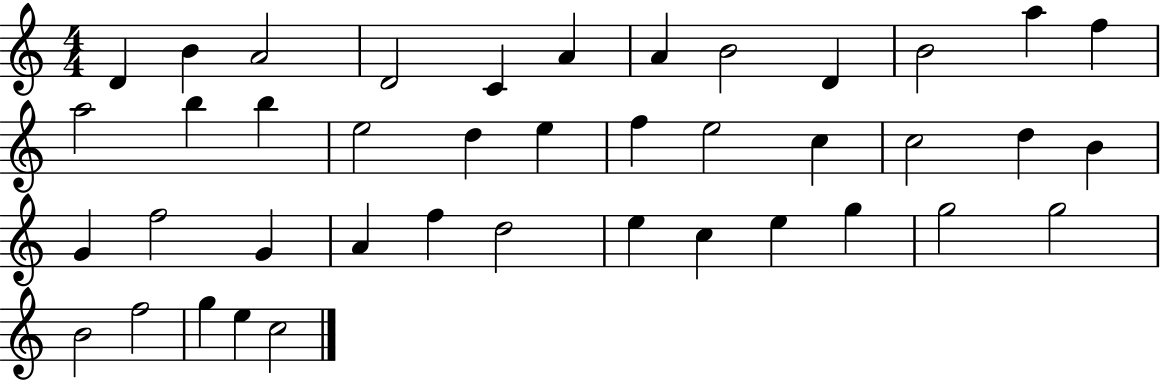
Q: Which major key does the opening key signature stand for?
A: C major